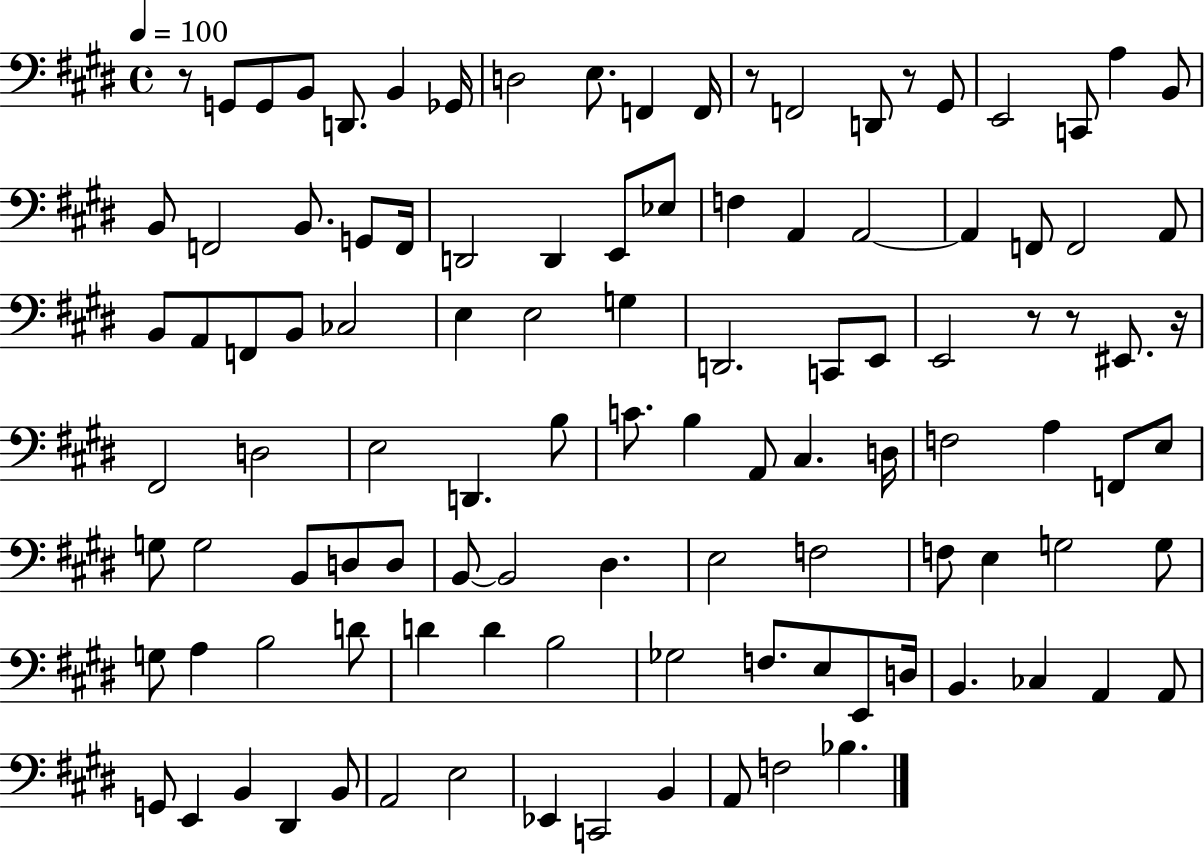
X:1
T:
M:C
L:1/8
Q:1/4=100
K:E clef=bass
z =G,, =G,, B,, =D,,3/2 B,,2 _G,,/2 | =D,4 E,3/2 =F,,2 =F,,/2 | z =F,,4 =D,, z G,, | E,,4 =C,, A,2 B,, |
B,, =F,,4 B,,3/2 =G,, =F,,/2 | =D,,4 =D,,2 E,, _E, | =F,2 A,,2 A,,4- | A,,2 =F,, =F,,4 A,, |
B,, A,, =F,, B,, _C,4 | E,2 E,4 =G,2 | =D,,6 =C,, E,, | E,,4 z z ^E,,3/2 z/2 |
F,,4 =D,4 | E,4 =D,,3 B, | =C3/2 B,2 A,, ^C,3 =D,/2 | =F,4 A,2 =F,, E, |
=G, =G,4 B,, =D, =D, | B,,- B,,4 D,3 | E,4 =F,4 | =F, E,2 =G,4 =G, |
=G, A,2 B,4 =D | =D2 =D2 B,4 | _G,4 =F,3/2 E, E,, =D,/2 | B,,3 _C,2 A,,2 A,, |
=G,, E,,2 B,,2 D,,2 B,, | A,,4 E,4 | _E,,2 =C,,4 B,,2 | A,, =F,4 _B,3 |]